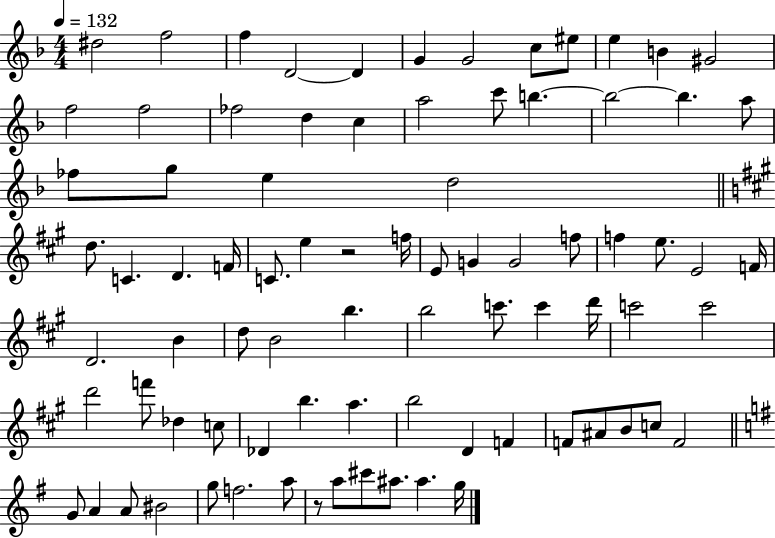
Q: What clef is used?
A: treble